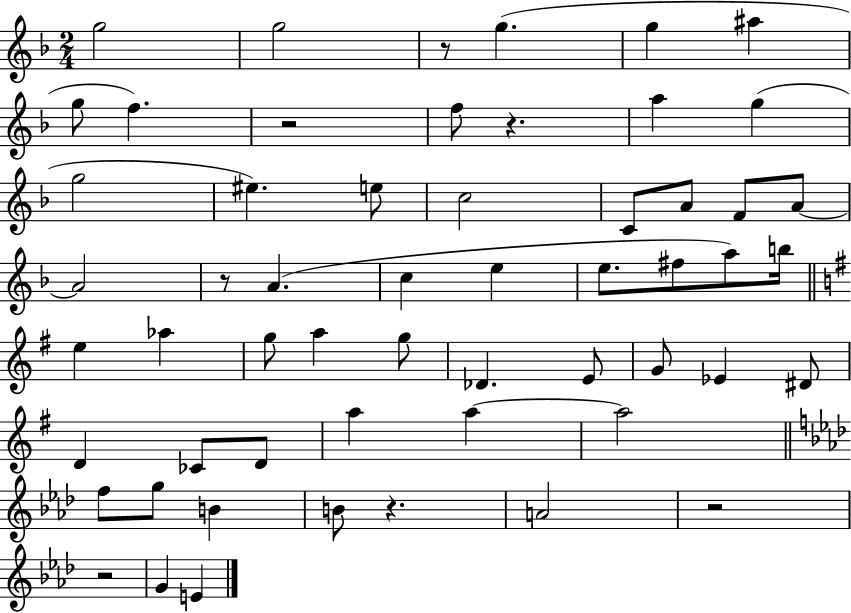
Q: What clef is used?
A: treble